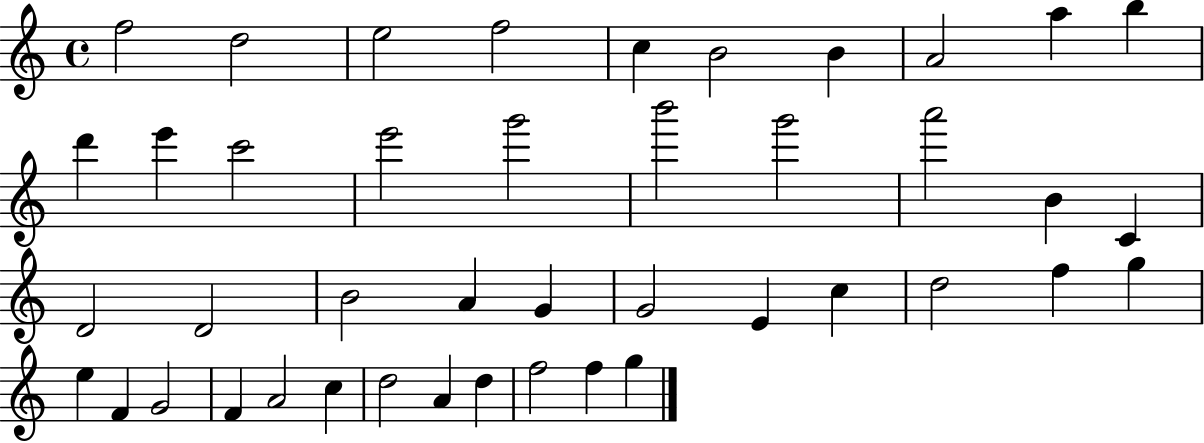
F5/h D5/h E5/h F5/h C5/q B4/h B4/q A4/h A5/q B5/q D6/q E6/q C6/h E6/h G6/h B6/h G6/h A6/h B4/q C4/q D4/h D4/h B4/h A4/q G4/q G4/h E4/q C5/q D5/h F5/q G5/q E5/q F4/q G4/h F4/q A4/h C5/q D5/h A4/q D5/q F5/h F5/q G5/q